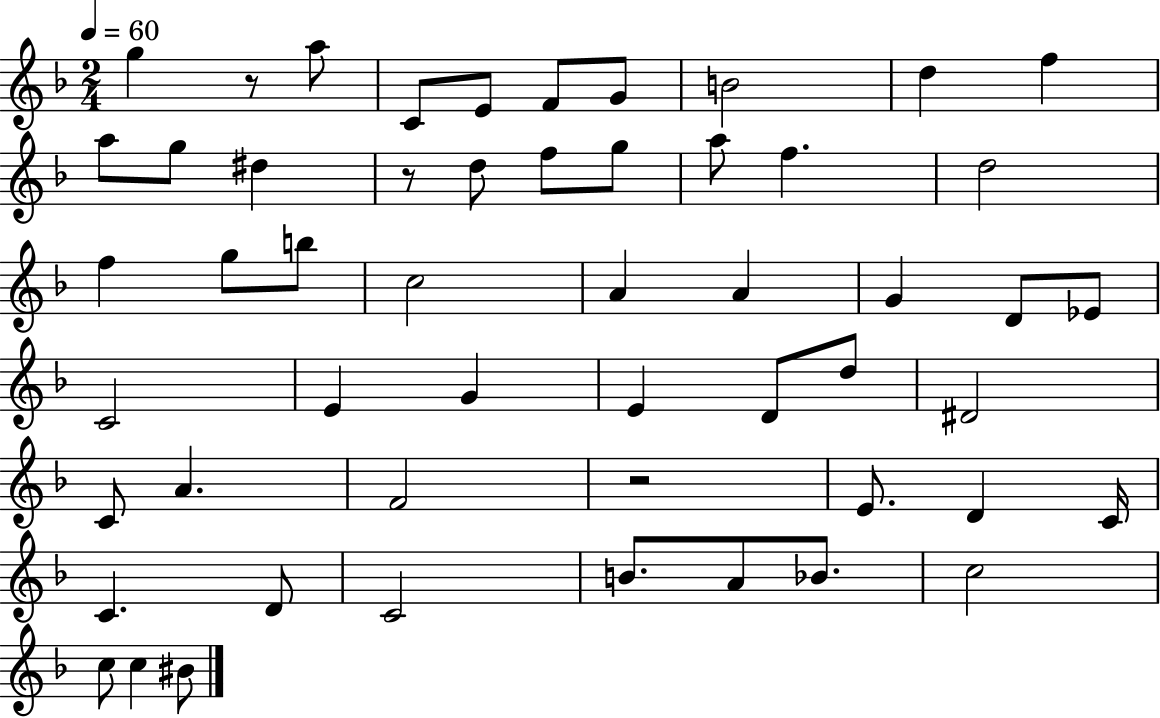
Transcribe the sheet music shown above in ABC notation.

X:1
T:
M:2/4
L:1/8
Q:1/4=60
K:F
g2 z a | C E F G | =B4 | d2 f2 |
a g ^d2 | z d f g | a f3 | d4 |
f2 g =b | c4 | A2 A2 | G2 D _E |
C4 | E2 G2 | E2 D d | ^D4 |
C A3 | F4 | z4 | E3/2 D2 C/2 |
C3 D | C4 | =B3/2 A _B3/2 | c4 |
c c2 ^B |]